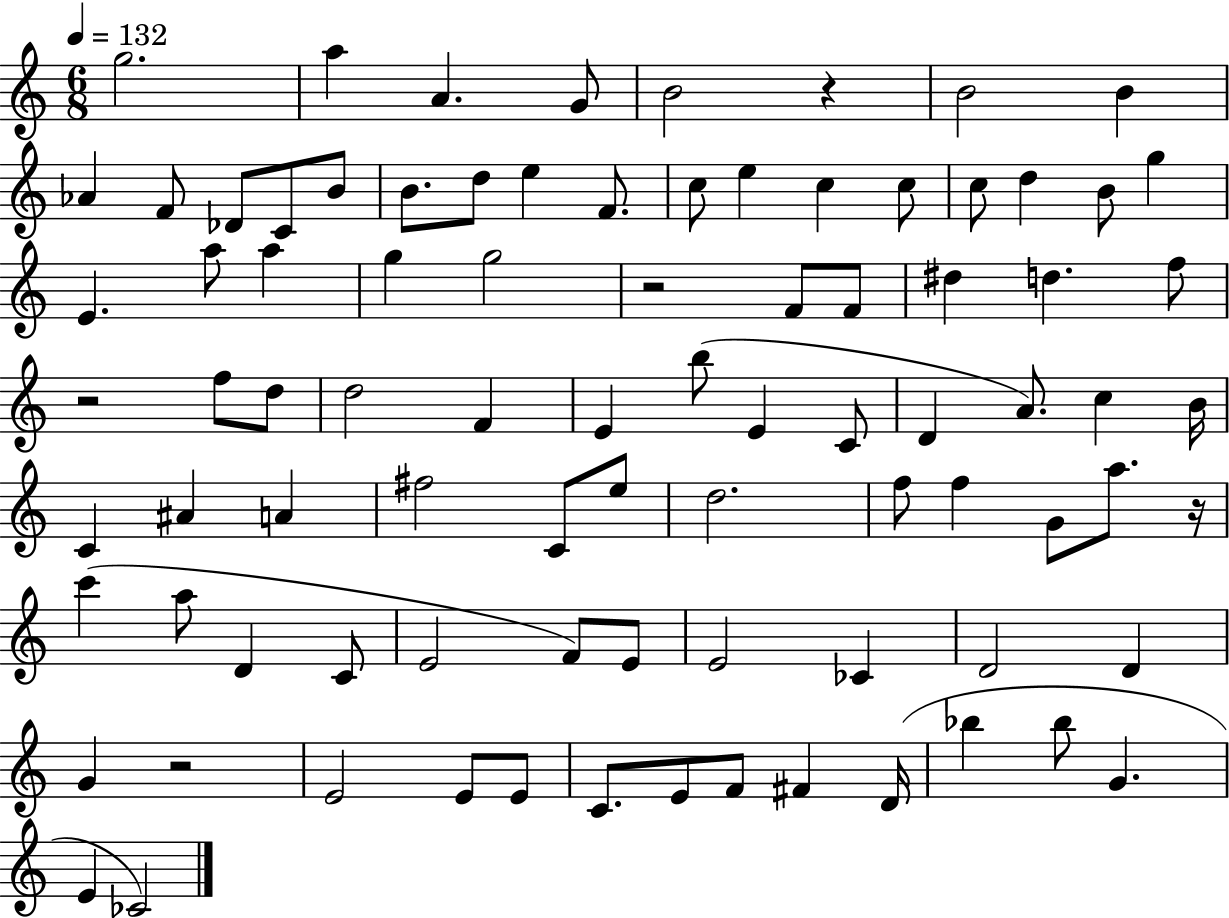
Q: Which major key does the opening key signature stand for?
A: C major